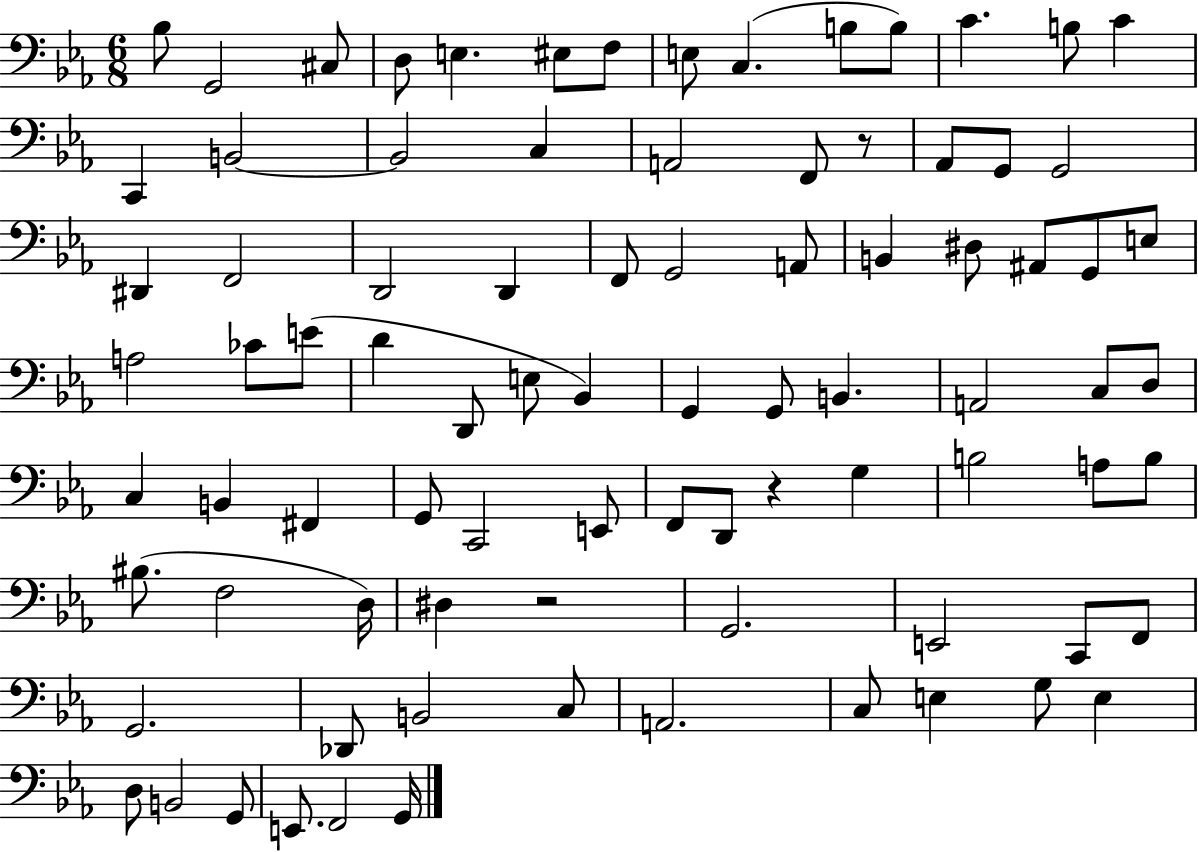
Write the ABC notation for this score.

X:1
T:
M:6/8
L:1/8
K:Eb clef=bass
B, G,,4 ^C, | D, =E,3 ^E, F, | =E, (C,3 =B, =B,) | C3 =B, C2 |
C,,2 =B,,4- | =B,,4 C,2 | =A,,4 F,, z | A,, G,, G,,4 |
^D,,2 F,,4 | D,,4 D,,2 | F,, G,,4 =A,, | =B,,2 ^D, ^A,, G,, =E, |
=A,4 _C (=E | D2 D,, =E, B,,2) | G,,2 G,, =B,,3 | =A,,4 C, D, |
C,2 =B,,2 ^F,,2 | G,, C,,4 =E,, | F,, D,, z2 G,2 | =B,4 =A, =B, |
(^B,3/2 F,4 D,/2) | ^D,2 z4 | G,,6 | =E,,4 C,, F,, |
G,,6 | _D,, =B,,4 C, | =A,,6 | C, =E,2 G, =E,2 |
D, =B,,4 G,, | =E,,3/2 F,,4 G,,/2 |]